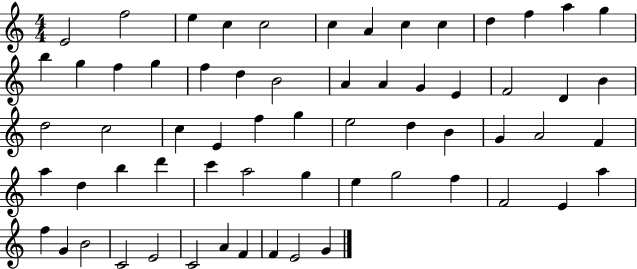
{
  \clef treble
  \numericTimeSignature
  \time 4/4
  \key c \major
  e'2 f''2 | e''4 c''4 c''2 | c''4 a'4 c''4 c''4 | d''4 f''4 a''4 g''4 | \break b''4 g''4 f''4 g''4 | f''4 d''4 b'2 | a'4 a'4 g'4 e'4 | f'2 d'4 b'4 | \break d''2 c''2 | c''4 e'4 f''4 g''4 | e''2 d''4 b'4 | g'4 a'2 f'4 | \break a''4 d''4 b''4 d'''4 | c'''4 a''2 g''4 | e''4 g''2 f''4 | f'2 e'4 a''4 | \break f''4 g'4 b'2 | c'2 e'2 | c'2 a'4 f'4 | f'4 e'2 g'4 | \break \bar "|."
}